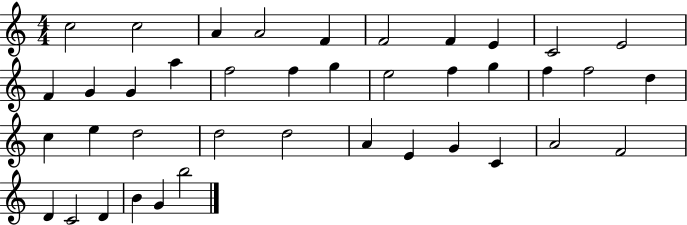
C5/h C5/h A4/q A4/h F4/q F4/h F4/q E4/q C4/h E4/h F4/q G4/q G4/q A5/q F5/h F5/q G5/q E5/h F5/q G5/q F5/q F5/h D5/q C5/q E5/q D5/h D5/h D5/h A4/q E4/q G4/q C4/q A4/h F4/h D4/q C4/h D4/q B4/q G4/q B5/h